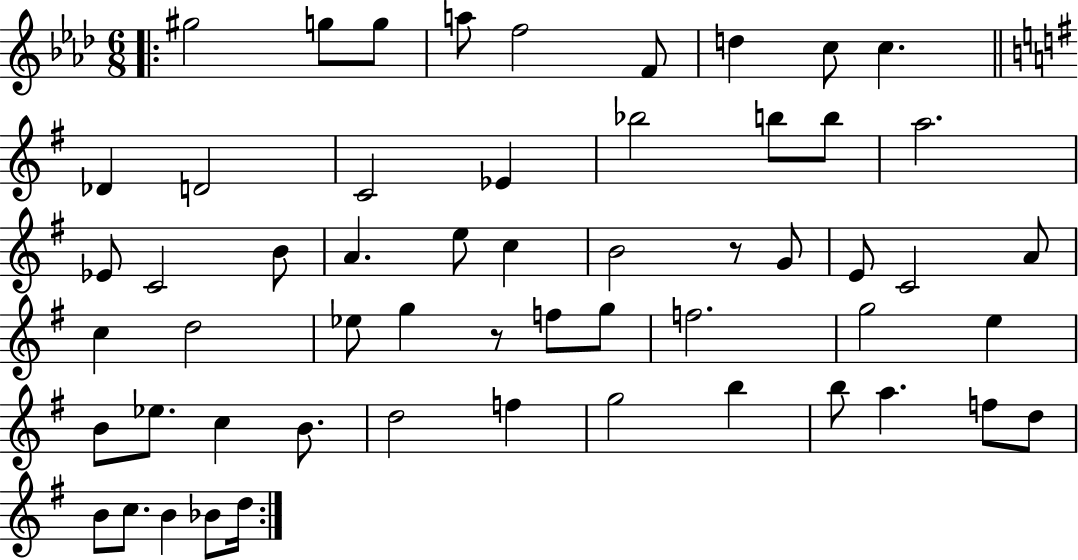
X:1
T:
M:6/8
L:1/8
K:Ab
|: ^g4 =g =g | =a f4 F | =d2 c c3 ||
K:Em
_D2 =D4 | C4 _E2 | _b4 =b =b | a6 |
_E C4 B | A3 e c2 | B4 z G | E C4 A |
c2 d4 | _e g2 z =f g | =f6 | g4 e2 |
B _e3/2 c2 B3/2 | d4 =f2 | g4 b2 | b a3 =f d |
B c3/2 B2 _B d/2 :|